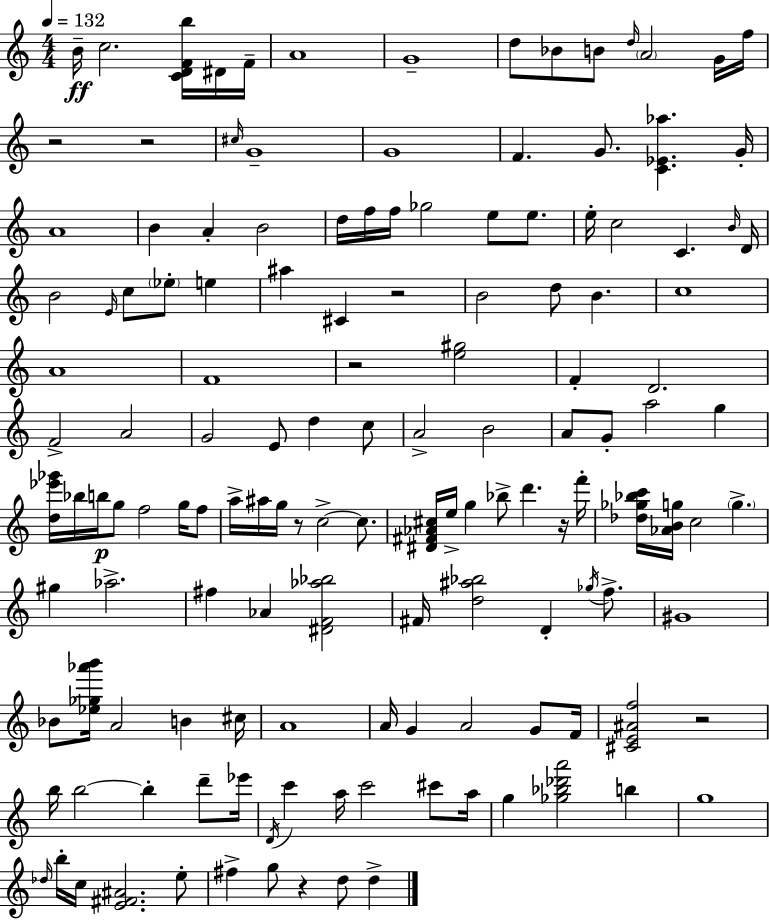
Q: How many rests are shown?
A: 8